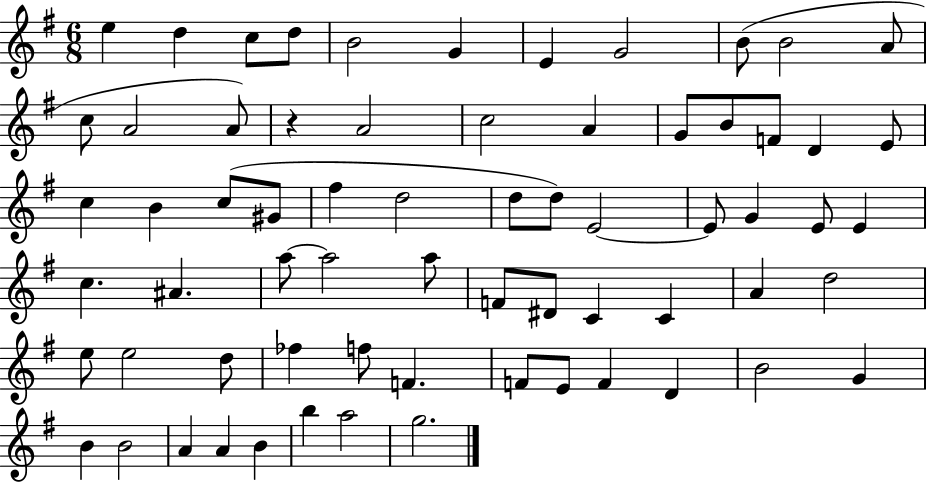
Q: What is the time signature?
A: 6/8